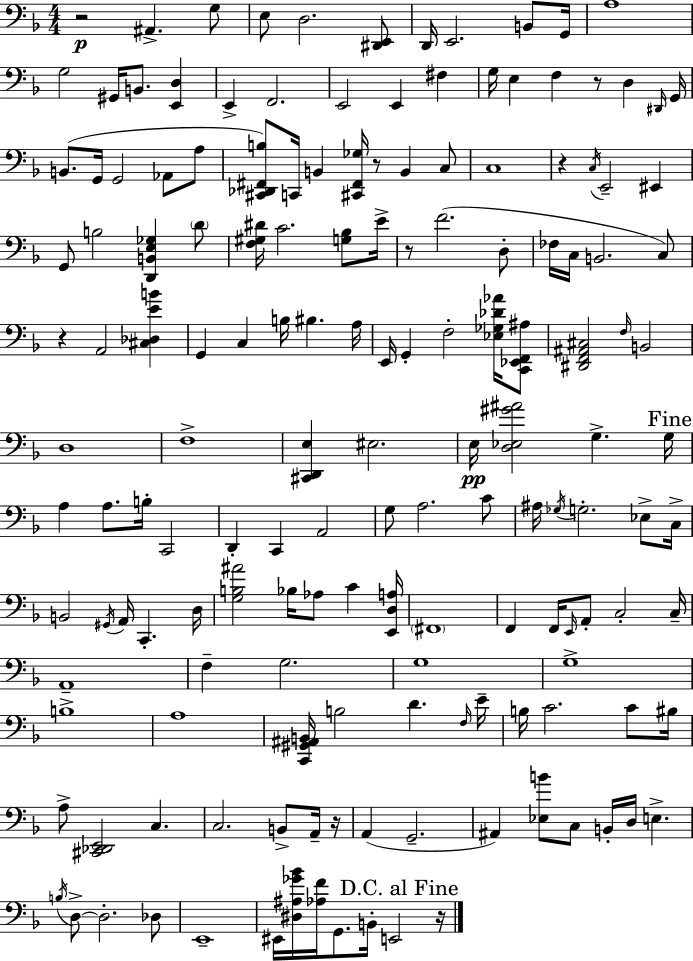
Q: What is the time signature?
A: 4/4